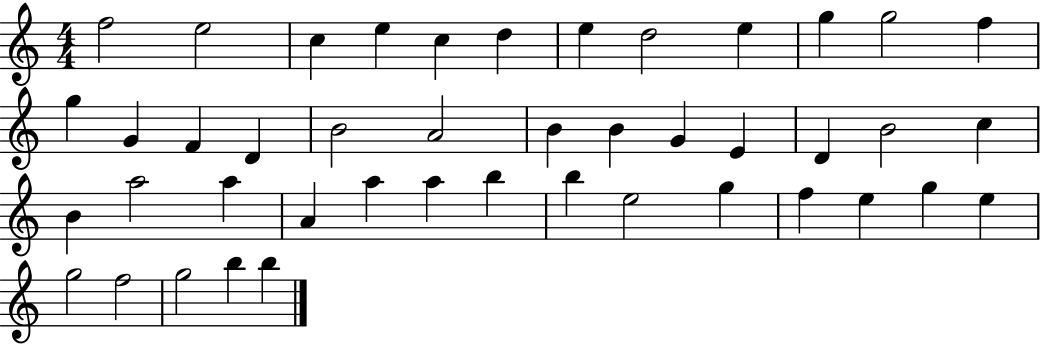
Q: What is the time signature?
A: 4/4